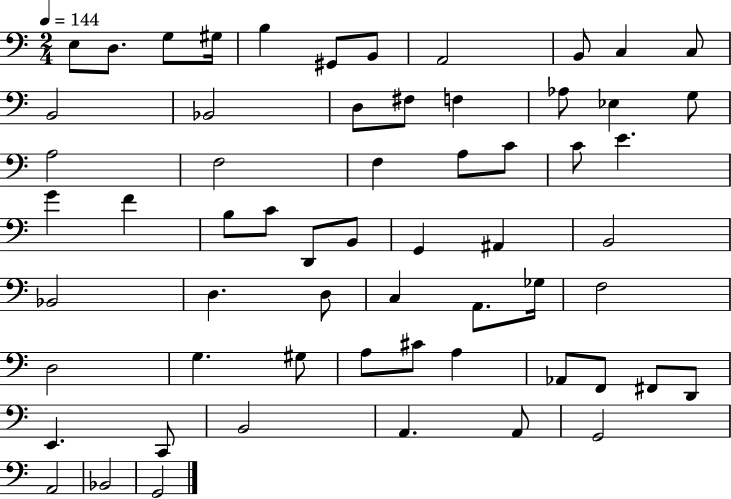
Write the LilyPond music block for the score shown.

{
  \clef bass
  \numericTimeSignature
  \time 2/4
  \key c \major
  \tempo 4 = 144
  e8 d8. g8 gis16 | b4 gis,8 b,8 | a,2 | b,8 c4 c8 | \break b,2 | bes,2 | d8 fis8 f4 | aes8 ees4 g8 | \break a2 | f2 | f4 a8 c'8 | c'8 e'4. | \break g'4 f'4 | b8 c'8 d,8 b,8 | g,4 ais,4 | b,2 | \break bes,2 | d4. d8 | c4 a,8. ges16 | f2 | \break d2 | g4. gis8 | a8 cis'8 a4 | aes,8 f,8 fis,8 d,8 | \break e,4. c,8 | b,2 | a,4. a,8 | g,2 | \break a,2 | bes,2 | g,2 | \bar "|."
}